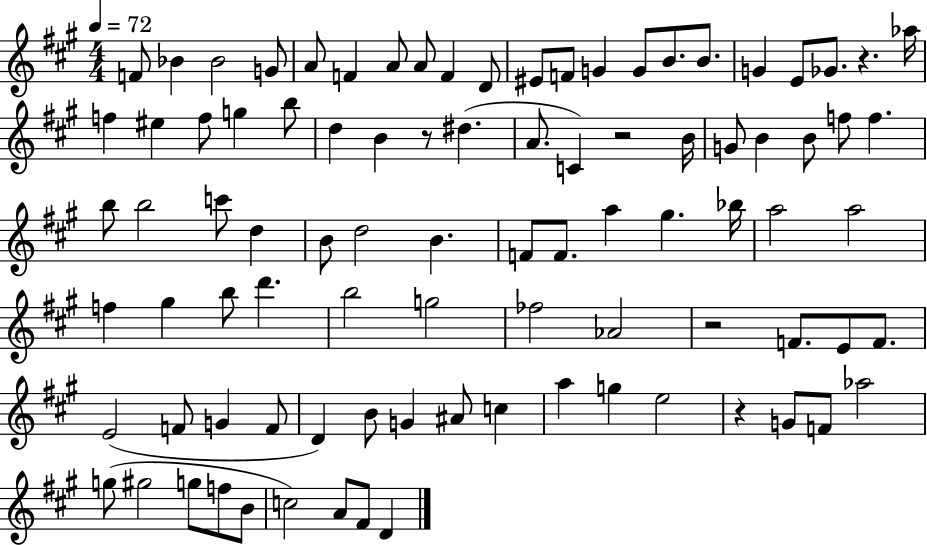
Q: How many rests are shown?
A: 5